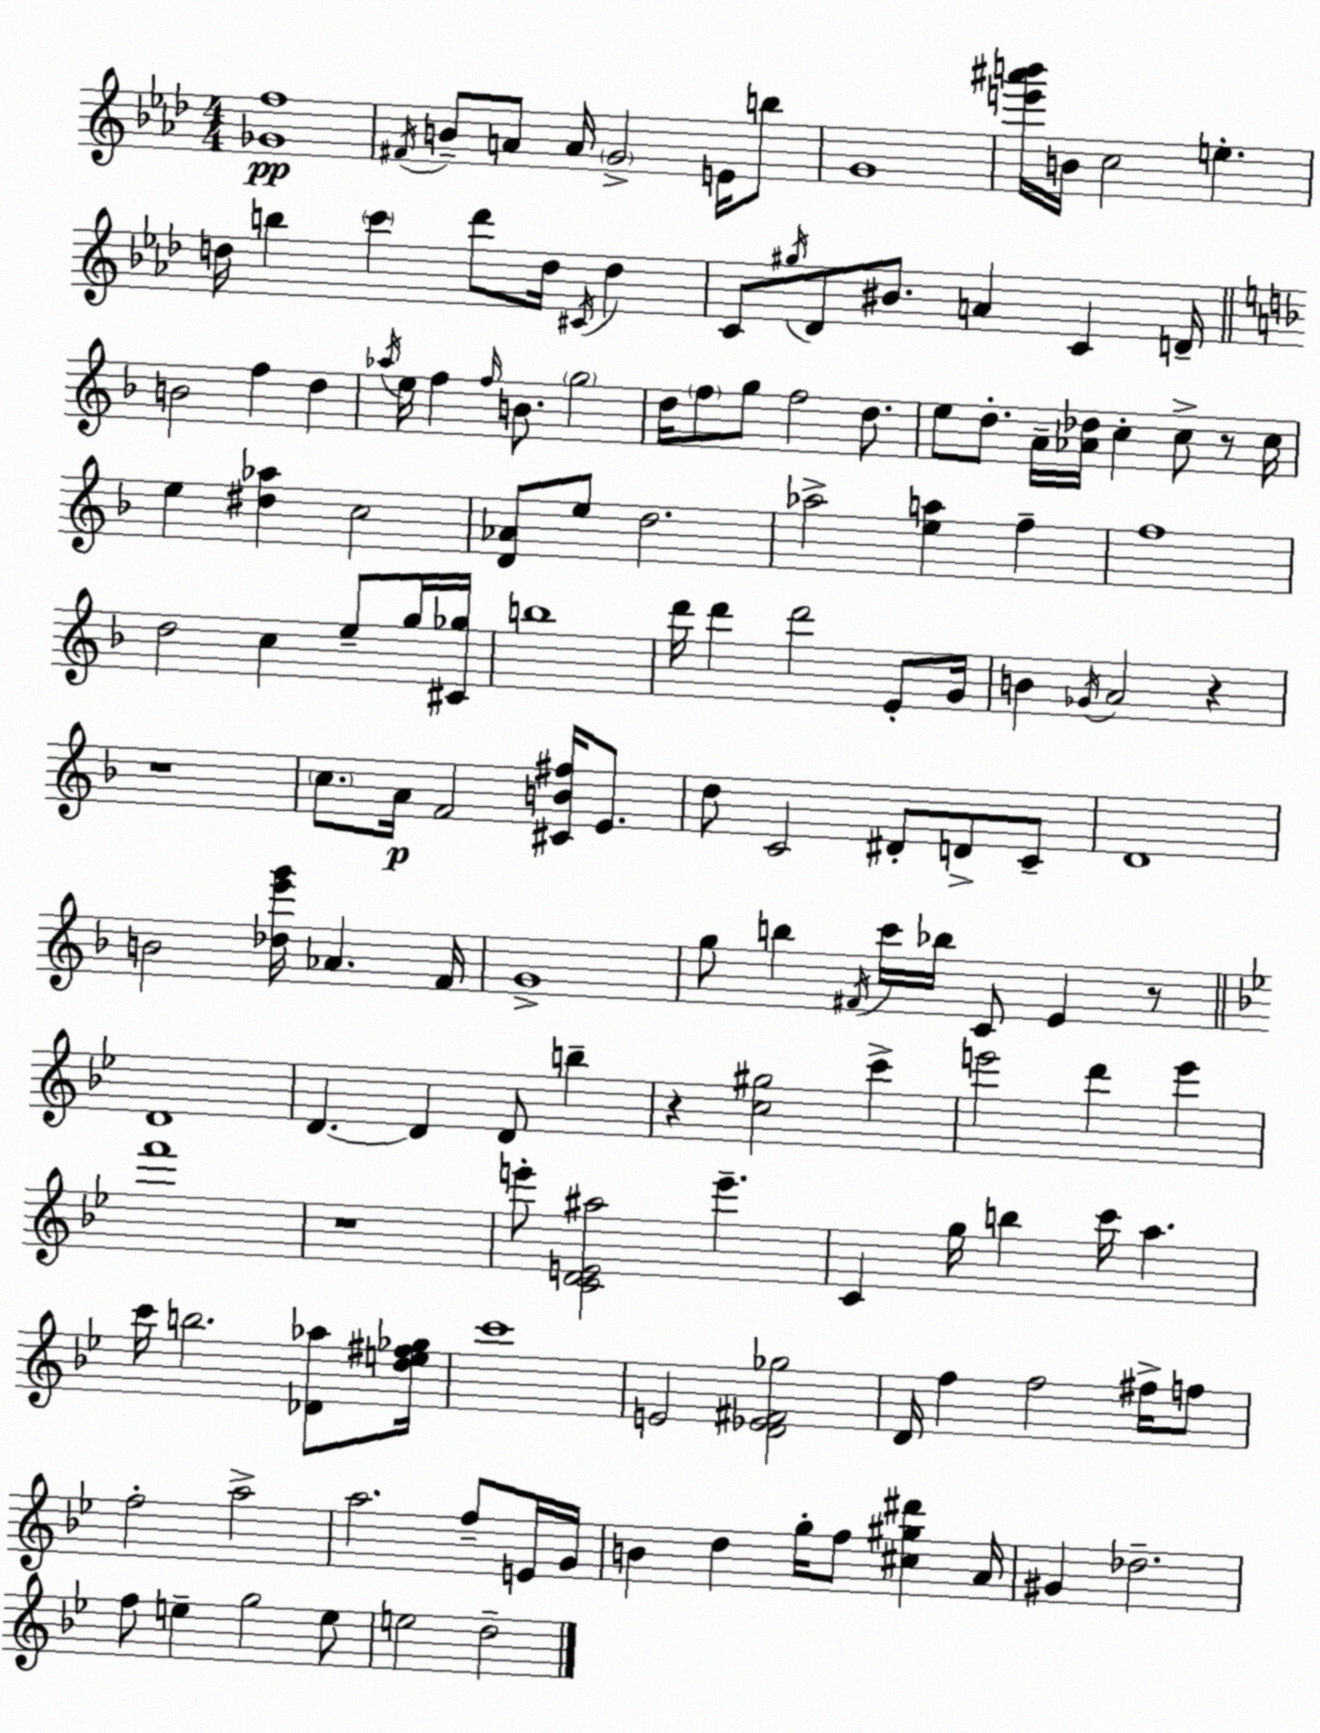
X:1
T:
M:4/4
L:1/8
K:Ab
!pp![_Gf]8 | {/^F/2} !tenuto!=B =A =A/2 !accent!G4 =E/2 =b | G8 | [=e'^a'=b']/2 =B/2 c4 .=e3 |
=d/2 =b2 c'2 _d' =d/2 {/^C/2} =d2 | C {/^g/2} D ^B3/2 =A2 C2 !tenuto!=D/2 ||
K:Dm
=B4 f2 d2 | {/_a/2} e/2 f2 {f/2} =B3/2 g4 | d/2 f g f4 d3/2 | e .d3/2 !tenuto!A/2 [_A_d]/2 .c2 !accent!c z c/2 |
e2 [^d_a]2 c4 | [D_A] e d6 | !accent!_a4 [e=a]2 !tenuto!f2 | f8 |
d4 c2 !tenuto!e g/2 [^C_g]/2 | =b8 | d'/2 d'2 d'4 .E G/2 | =B2 {/_G/2} A4 z2 |
z8 | c3/2 !p!A/2 F4 [^C=B^f]/2 E3/2 | d C4 .^D !accent!=D !tenuto!C | D8 |
=B4 [_de'g']/2 _A3 F/2 | !accent!G8 | g =b2 {/^F/2} c'/2 _b/2 C E2 z ||
K:Bb
D8 | D3- D2 D !tenuto!=b2 | z2 [c^g]4 !accent!c'2 | =e'4 d'2 =e'2 |
f'8 | z8 | .=e' [CD=E^a]4 !tenuto!=e'3 | C2 g/2 =b2 c'/2 a3 |
c'/2 =b6 [_D_a] [=d=e^f_g]/2 | c'8 | =E4 [D_E^F_g]4 | D/2 f2 f4 !accent!^f/2 =f |
.f4 !accent!a4 | a6 !tenuto!f =E/2 G/2 | =B2 d2 .g/2 f [^c^g^d']2 A/2 | ^G2 !tenuto!_d6 |
f !tenuto!=e2 g4 =e | =e4 !tenuto!d4 |]